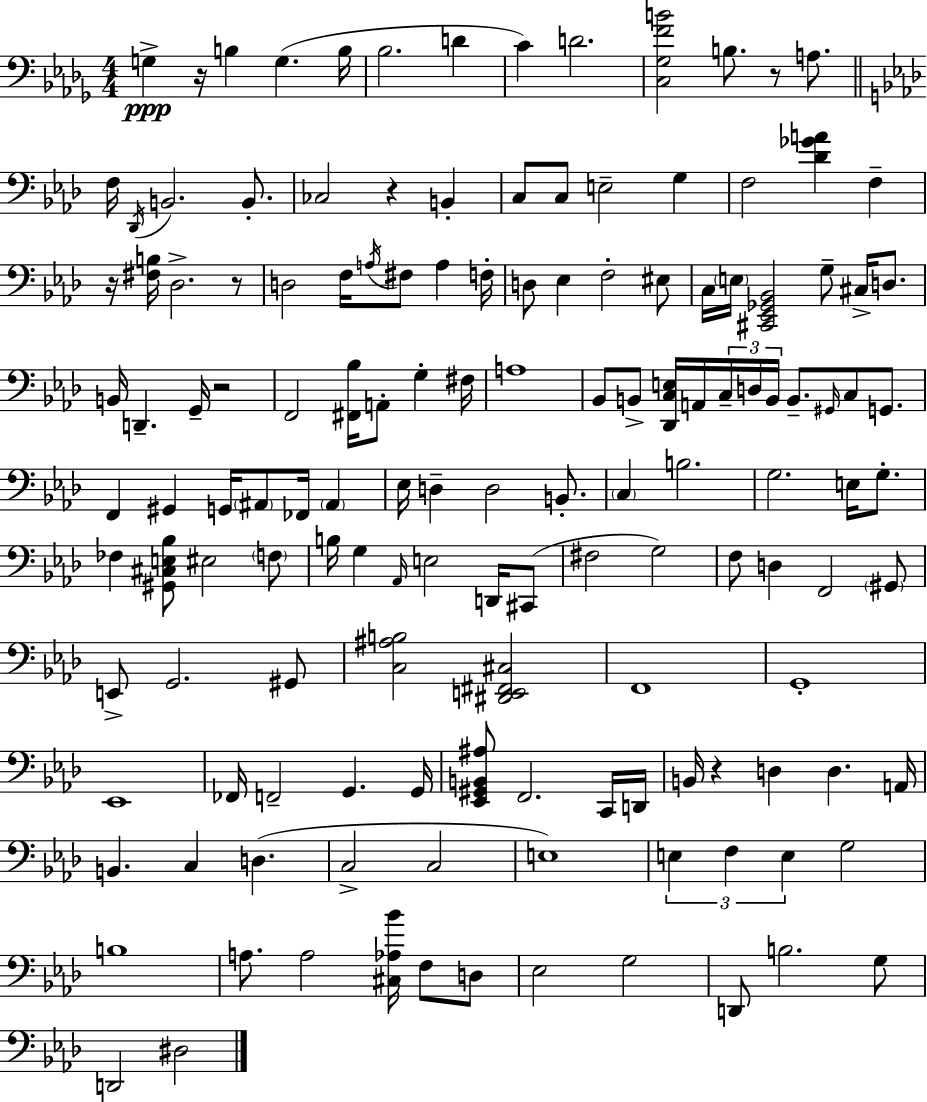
G3/q R/s B3/q G3/q. B3/s Bb3/h. D4/q C4/q D4/h. [C3,Gb3,F4,B4]/h B3/e. R/e A3/e. F3/s {Db2/s} B2/h. B2/e. Cb3/h R/q B2/q C3/e C3/e E3/h G3/q F3/h [Db4,Gb4,A4]/q F3/q R/s [F#3,B3]/s Db3/h. R/e D3/h F3/s {A3/s} F#3/e A3/q F3/s D3/e Eb3/q F3/h E#3/e C3/s E3/s [C#2,Eb2,Gb2,Bb2]/h G3/e C#3/s D3/e. B2/s D2/q. G2/s R/h F2/h [F#2,Bb3]/s A2/e G3/q F#3/s A3/w Bb2/e B2/e [Db2,C3,E3]/s A2/s 3(C3/s D3/s B2/s) B2/e. {G#2/s} C3/e G2/e. F2/q G#2/q G2/s A#2/e Fb2/s A#2/q Eb3/s D3/q D3/h B2/e. C3/q B3/h. G3/h. E3/s G3/e. Fb3/q [G#2,C#3,E3,Bb3]/e E#3/h F3/e B3/s G3/q {Ab2/s} E3/h D2/s C#2/e F#3/h G3/h F3/e D3/q F2/h G#2/e E2/e G2/h. G#2/e [C3,A#3,B3]/h [D#2,E2,F#2,C#3]/h F2/w G2/w Eb2/w Fb2/s F2/h G2/q. G2/s [Eb2,G#2,B2,A#3]/e F2/h. C2/s D2/s B2/s R/q D3/q D3/q. A2/s B2/q. C3/q D3/q. C3/h C3/h E3/w 3(E3/q F3/q E3/q) G3/h B3/w A3/e. A3/h [C#3,Ab3,Bb4]/s F3/e D3/e Eb3/h G3/h D2/e B3/h. G3/e D2/h D#3/h